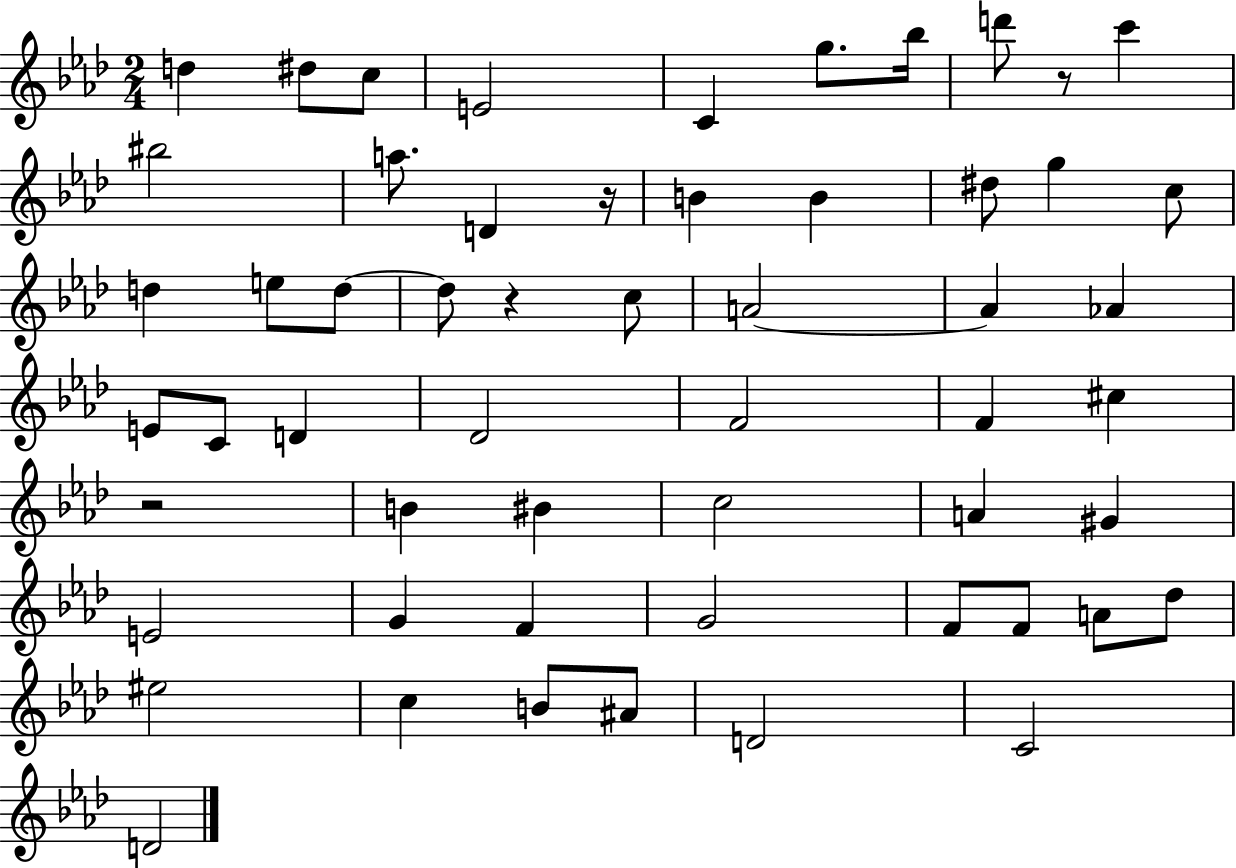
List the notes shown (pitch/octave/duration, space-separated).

D5/q D#5/e C5/e E4/h C4/q G5/e. Bb5/s D6/e R/e C6/q B#5/h A5/e. D4/q R/s B4/q B4/q D#5/e G5/q C5/e D5/q E5/e D5/e D5/e R/q C5/e A4/h A4/q Ab4/q E4/e C4/e D4/q Db4/h F4/h F4/q C#5/q R/h B4/q B#4/q C5/h A4/q G#4/q E4/h G4/q F4/q G4/h F4/e F4/e A4/e Db5/e E#5/h C5/q B4/e A#4/e D4/h C4/h D4/h